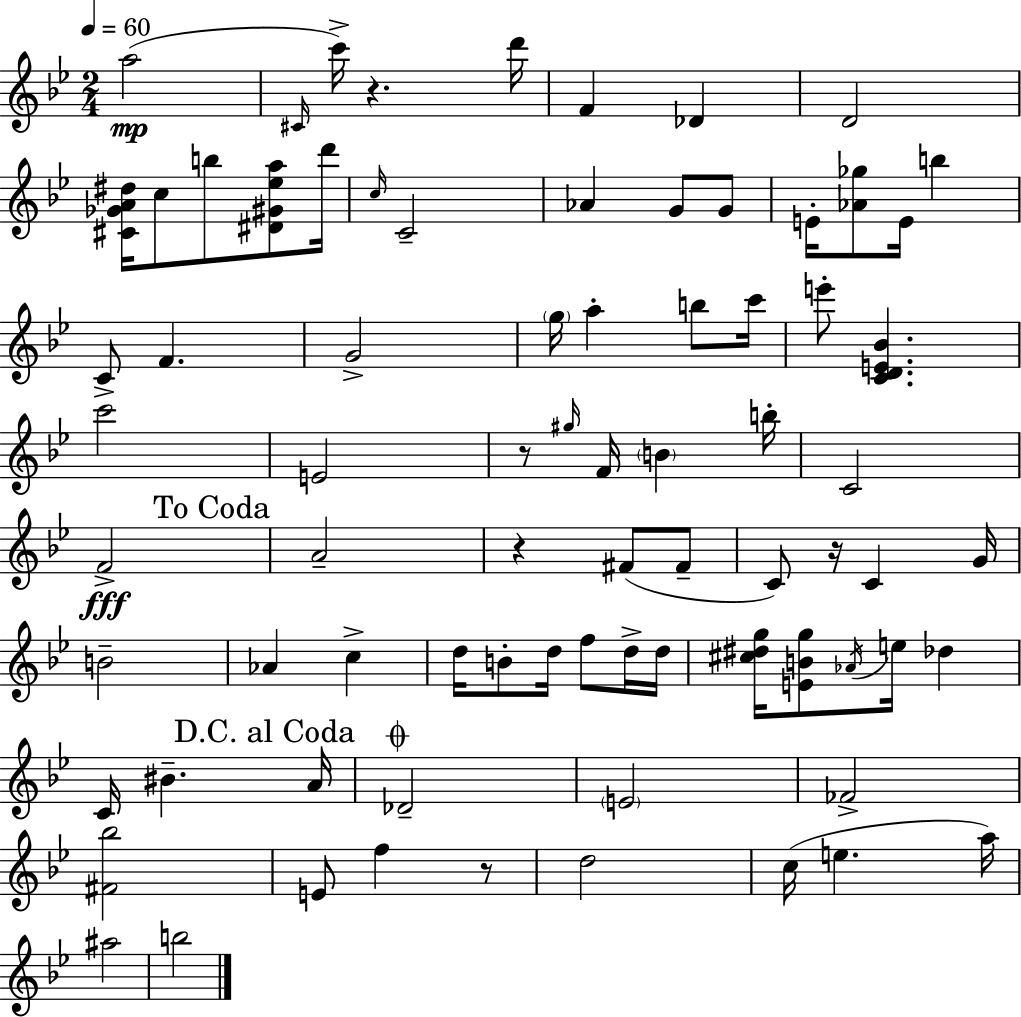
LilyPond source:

{
  \clef treble
  \numericTimeSignature
  \time 2/4
  \key g \minor
  \tempo 4 = 60
  a''2(\mp | \grace { cis'16 } c'''16->) r4. d'''16 | f'4 des'4 | d'2 | \break <cis' ges' a' dis''>16 c''8 b''8 <dis' gis' ees'' a''>8 d'''16 | \grace { c''16 } c'2-- | aes'4 g'8 g'8 | e'16-. <aes' ges''>8 e'16 b''4 | \break c'8-> f'4. | g'2-> | \parenthesize g''16 a''4-. b''8 c'''16 | e'''8-. <c' d' e' bes'>4. | \break c'''2 | e'2 | r8 \grace { gis''16 } f'16 \parenthesize b'4 b''16-. | c'2 | \break f'2->\fff | \once \override Score.RehearsalMark.break-visibility = #begin-of-line-invisible \once \override Score.RehearsalMark.self-alignment-X = #RIGHT \mark "To Coda" a'2-- | r4 fis'8( fis'8-- | c'8) r16 c'4 g'16 | \break b'2-- | aes'4 c''4-> | d''16 b'8-. d''16 f''8 d''16-> d''16 | <cis'' dis'' g''>16 <e' b' g''>8 \acciaccatura { aes'16 } e''16 des''4 | \break c'16 bis'4.-- a'16 | \once \override Score.RehearsalMark.break-visibility = #begin-of-line-invisible \once \override Score.RehearsalMark.self-alignment-X = #RIGHT \mark "D.C. al Coda" <>^\markup { \musicglyph "scripts.coda" } des'2-- | \parenthesize e'2 | fes'2-> | \break <fis' bes''>2 | e'8 f''4 r8 | d''2 | c''16( e''4. a''16) | \break ais''2 | b''2 | \bar "|."
}